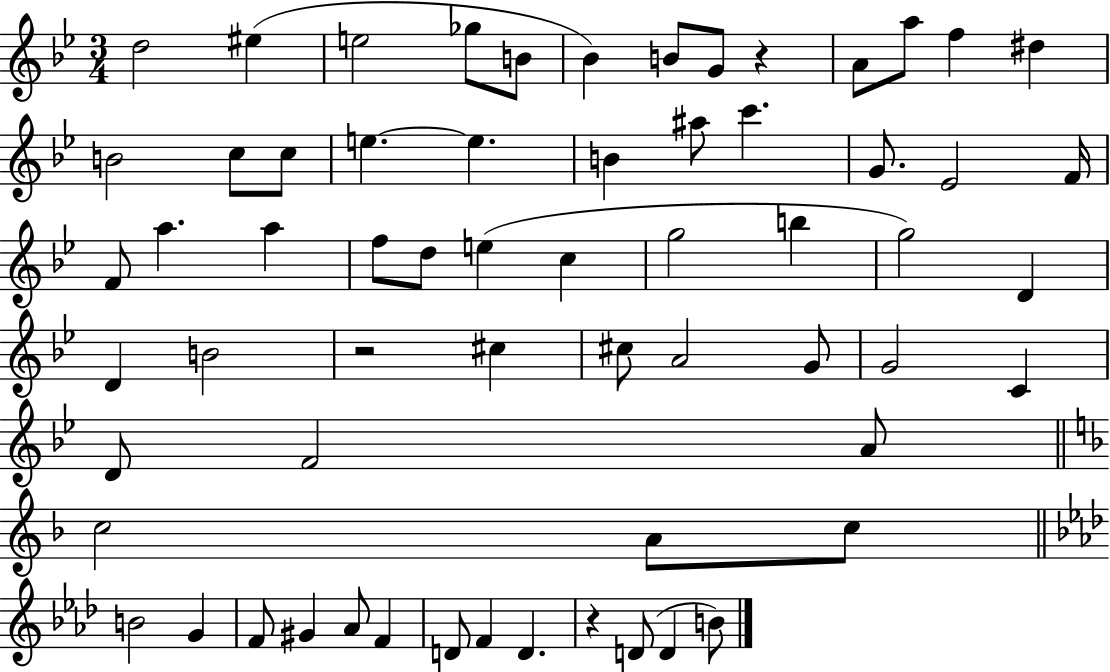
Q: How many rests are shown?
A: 3